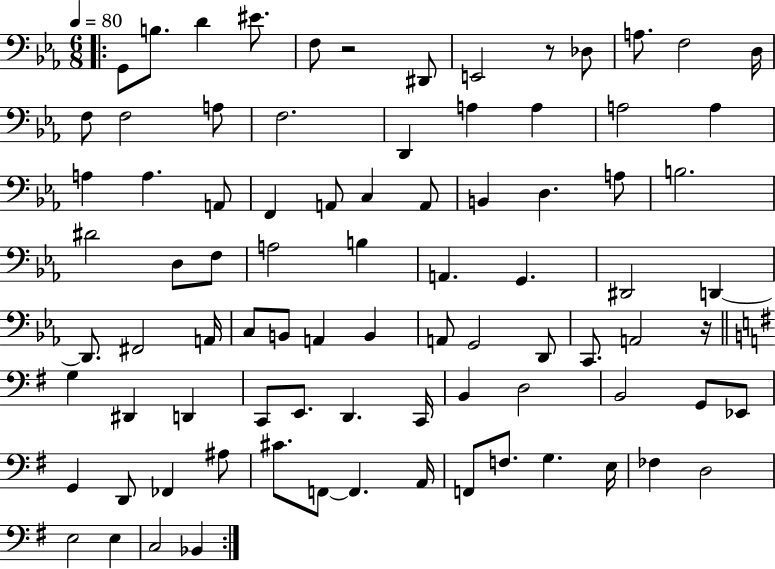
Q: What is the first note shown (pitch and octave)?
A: G2